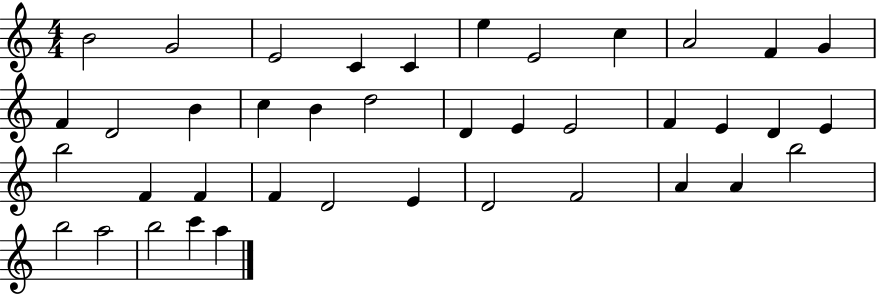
X:1
T:
M:4/4
L:1/8
K:C
B4 G4 | E4 C2 C2 | e2 E4 c2 | A4 F2 G2 |
F2 D4 B2 | c2 B2 d4 | D2 E2 E4 | F2 E2 D2 E2 |
b4 F2 F2 | F2 D4 E2 | D4 F4 | A2 A2 b4 |
b4 a4 | b4 c'2 a2 |]